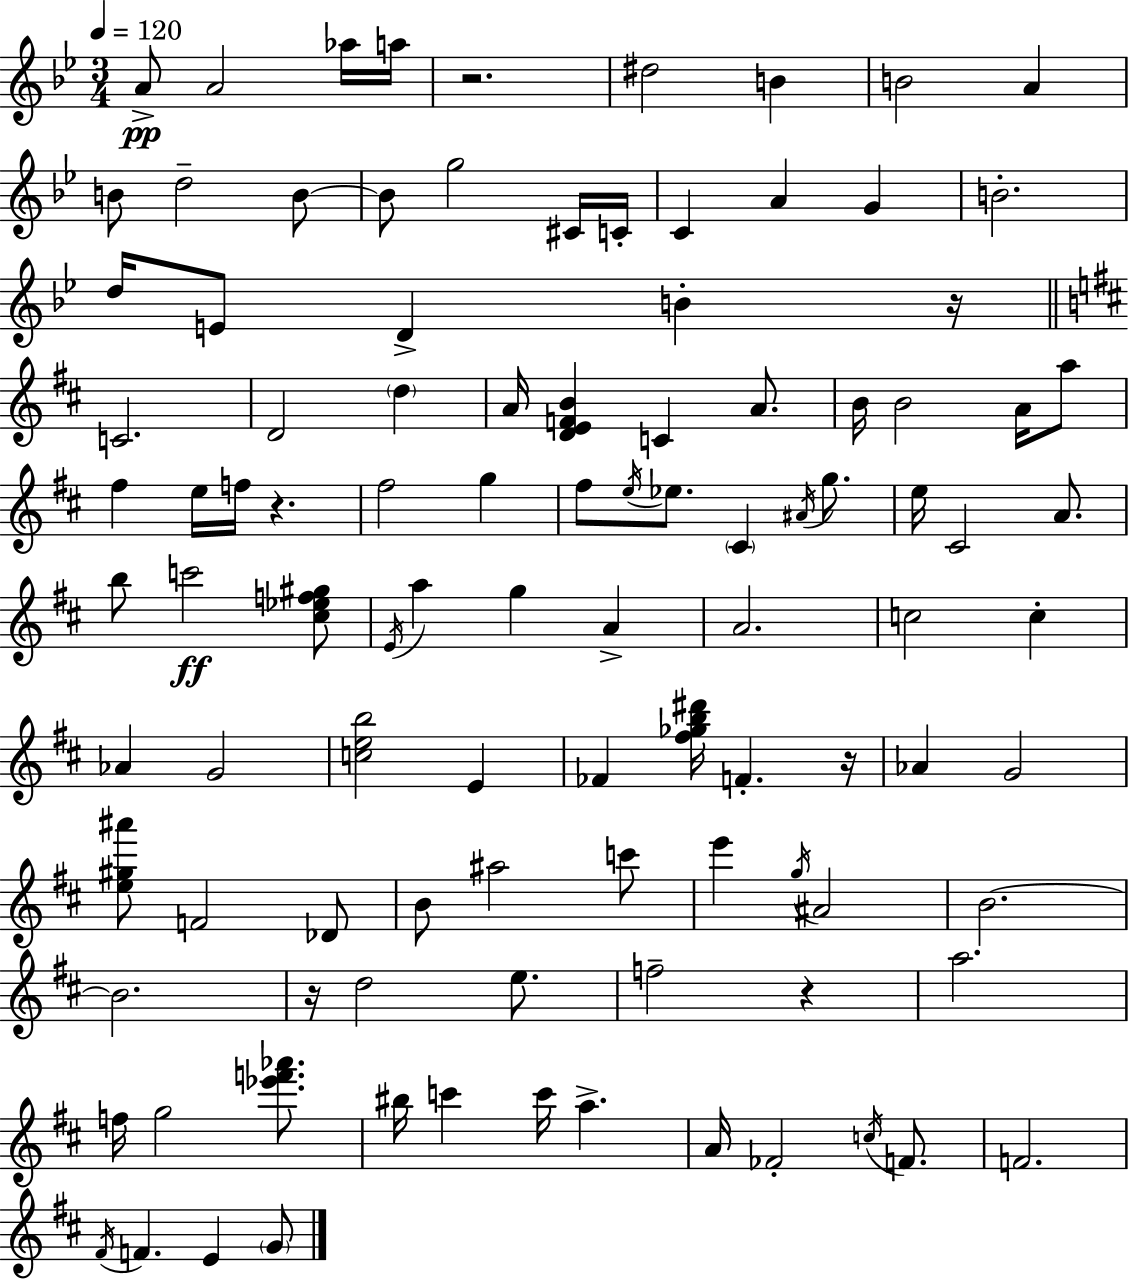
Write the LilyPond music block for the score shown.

{
  \clef treble
  \numericTimeSignature
  \time 3/4
  \key bes \major
  \tempo 4 = 120
  a'8->\pp a'2 aes''16 a''16 | r2. | dis''2 b'4 | b'2 a'4 | \break b'8 d''2-- b'8~ | b'8 g''2 cis'16 c'16-. | c'4 a'4 g'4 | b'2.-. | \break d''16 e'8 d'4-> b'4-. r16 | \bar "||" \break \key d \major c'2. | d'2 \parenthesize d''4 | a'16 <d' e' f' b'>4 c'4 a'8. | b'16 b'2 a'16 a''8 | \break fis''4 e''16 f''16 r4. | fis''2 g''4 | fis''8 \acciaccatura { e''16 } ees''8. \parenthesize cis'4 \acciaccatura { ais'16 } g''8. | e''16 cis'2 a'8. | \break b''8 c'''2\ff <cis'' ees'' f'' gis''>8 | \acciaccatura { e'16 } a''4 g''4 a'4-> | a'2. | c''2 c''4-. | \break aes'4 g'2 | <c'' e'' b''>2 e'4 | fes'4 <fis'' ges'' b'' dis'''>16 f'4.-. r16 | aes'4 g'2 | \break <e'' gis'' ais'''>8 f'2 des'8 | b'8 ais''2 c'''8 | e'''4 \acciaccatura { g''16 } ais'2 | b'2.~ | \break b'2. | r16 d''2 e''8. | f''2-- r4 | a''2. | \break f''16 g''2 <ees''' f''' aes'''>8. | bis''16 c'''4 c'''16 a''4.-> | a'16 fes'2-. \acciaccatura { c''16 } f'8. | f'2. | \break \acciaccatura { fis'16 } f'4. e'4 \parenthesize g'8 | \bar "|."
}